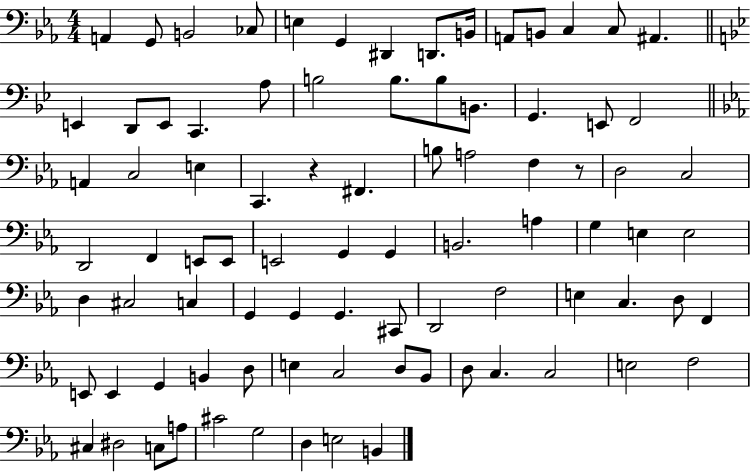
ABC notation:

X:1
T:
M:4/4
L:1/8
K:Eb clef=bass
=A,,2 G,, =B,,4 _C, | =E,2 G,,2 ^D,,2 =D,,3/2 =B,,/2 | =A,, =B,, C,2 C, ^A,,3 ||
K:Bb clef=bass
=E,,2 D,, =E,, C,,3 A, | =B,4 =B,3/2 =B, =B,,3/2 | G,,3 =E,, F,,4 ||
K:Eb clef=bass
=A,,2 C,4 =E,2 | C,,3 z2 ^F,,3 | =B, =A,4 F,2 z | D,4 C,4 |
D,,4 F,,2 =E,, =E,, | =E,,4 G,,2 G,,2 | =B,,6 =A,2 | G,2 =E,2 =E,4 |
D,2 ^C,4 =C,2 | G,,2 G,,2 G,,3 ^C,, | D,,4 F,4 | =E,2 C,3 D, F,,2 |
=E,, =E,,2 G,,2 =B,,2 D, | =E,2 C,4 D, B,, | D, C,3 C,4 | =E,4 F,4 |
^C,2 ^D,4 =C, =A, | ^C4 G,4 | D,2 =E,4 =B,,2 |]